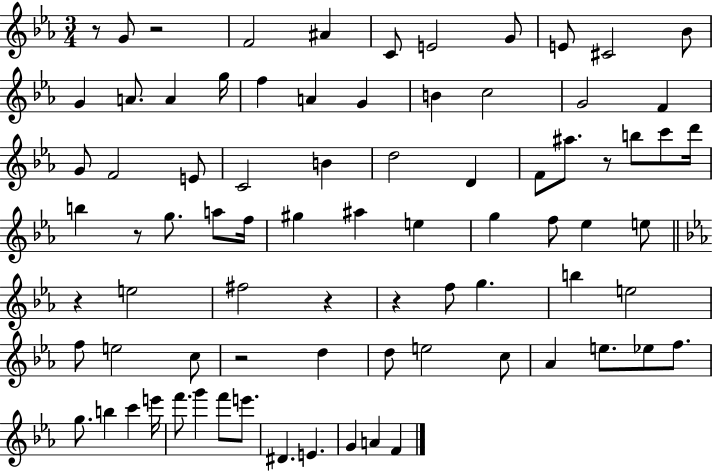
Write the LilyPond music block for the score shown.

{
  \clef treble
  \numericTimeSignature
  \time 3/4
  \key ees \major
  r8 g'8 r2 | f'2 ais'4 | c'8 e'2 g'8 | e'8 cis'2 bes'8 | \break g'4 a'8. a'4 g''16 | f''4 a'4 g'4 | b'4 c''2 | g'2 f'4 | \break g'8 f'2 e'8 | c'2 b'4 | d''2 d'4 | f'8 ais''8. r8 b''8 c'''8 d'''16 | \break b''4 r8 g''8. a''8 f''16 | gis''4 ais''4 e''4 | g''4 f''8 ees''4 e''8 | \bar "||" \break \key c \minor r4 e''2 | fis''2 r4 | r4 f''8 g''4. | b''4 e''2 | \break f''8 e''2 c''8 | r2 d''4 | d''8 e''2 c''8 | aes'4 e''8. ees''8 f''8. | \break g''8. b''4 c'''4 e'''16 | f'''8. g'''4 f'''8 e'''8. | dis'4. e'4. | g'4 a'4 f'4 | \break \bar "|."
}